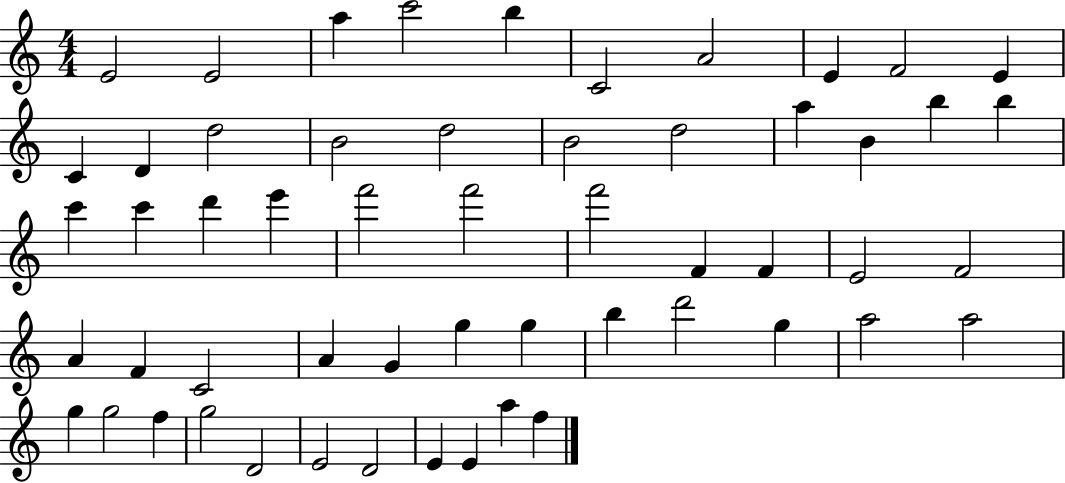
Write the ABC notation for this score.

X:1
T:
M:4/4
L:1/8
K:C
E4 E4 | a2 c'4 b2 | C4 A4 | E2 F4 E2 |
C2 D2 d4 | B4 d4 | B4 d4 | a2 B2 b2 b2 |
c'2 c'2 d'2 e'2 | f'4 f'4 | f'4 F2 F2 | E4 F4 |
A2 F2 C4 | A2 G2 g2 g2 | b2 d'4 g2 | a4 a4 |
g2 g4 f2 | g4 D4 | E4 D4 | E2 E2 a2 f2 |]